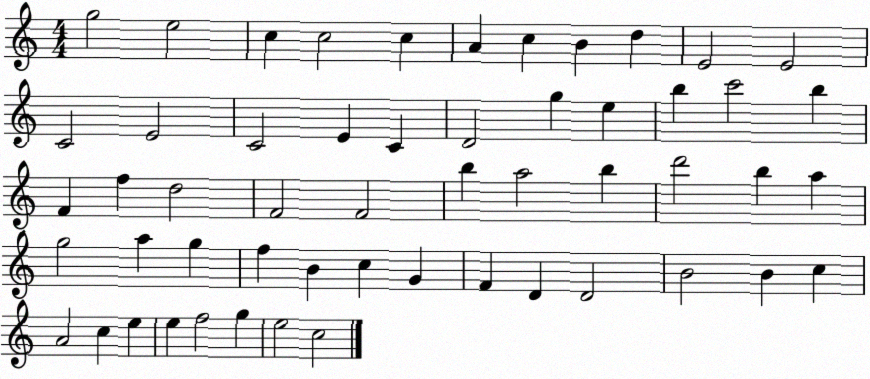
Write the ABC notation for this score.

X:1
T:
M:4/4
L:1/8
K:C
g4 e4 | c2 c4 c2 | A2 c2 B2 d2 | E4 E4 |
C4 E4 | C4 E2 C2 | D4 g2 e2 | b2 c'4 b2 |
F2 f2 d4 | F4 F4 | b2 a4 b2 | d'4 b2 a2 |
g4 a2 g2 | f2 B2 c2 G2 | F2 D2 D4 | B4 B2 c2 |
A4 c2 e2 | e2 f4 g2 | e4 c4 |]